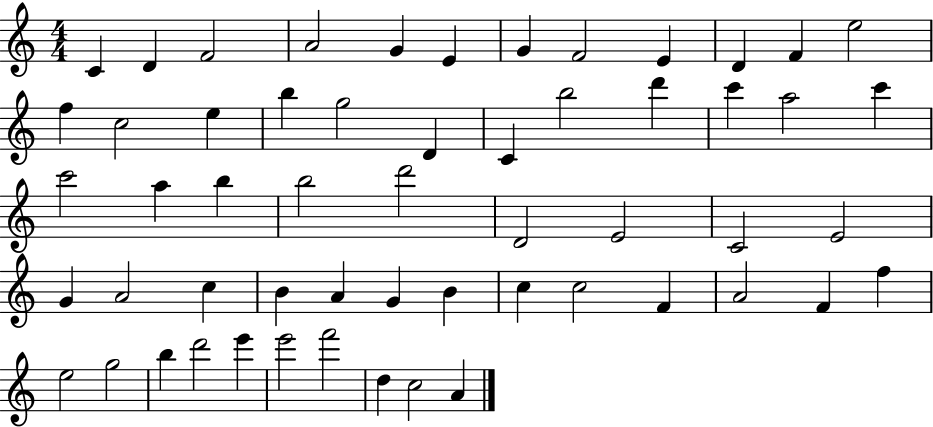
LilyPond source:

{
  \clef treble
  \numericTimeSignature
  \time 4/4
  \key c \major
  c'4 d'4 f'2 | a'2 g'4 e'4 | g'4 f'2 e'4 | d'4 f'4 e''2 | \break f''4 c''2 e''4 | b''4 g''2 d'4 | c'4 b''2 d'''4 | c'''4 a''2 c'''4 | \break c'''2 a''4 b''4 | b''2 d'''2 | d'2 e'2 | c'2 e'2 | \break g'4 a'2 c''4 | b'4 a'4 g'4 b'4 | c''4 c''2 f'4 | a'2 f'4 f''4 | \break e''2 g''2 | b''4 d'''2 e'''4 | e'''2 f'''2 | d''4 c''2 a'4 | \break \bar "|."
}